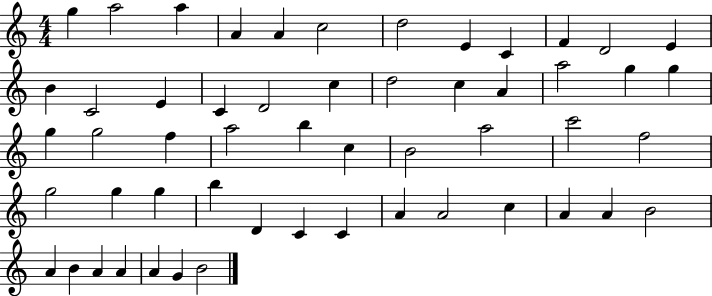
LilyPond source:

{
  \clef treble
  \numericTimeSignature
  \time 4/4
  \key c \major
  g''4 a''2 a''4 | a'4 a'4 c''2 | d''2 e'4 c'4 | f'4 d'2 e'4 | \break b'4 c'2 e'4 | c'4 d'2 c''4 | d''2 c''4 a'4 | a''2 g''4 g''4 | \break g''4 g''2 f''4 | a''2 b''4 c''4 | b'2 a''2 | c'''2 f''2 | \break g''2 g''4 g''4 | b''4 d'4 c'4 c'4 | a'4 a'2 c''4 | a'4 a'4 b'2 | \break a'4 b'4 a'4 a'4 | a'4 g'4 b'2 | \bar "|."
}